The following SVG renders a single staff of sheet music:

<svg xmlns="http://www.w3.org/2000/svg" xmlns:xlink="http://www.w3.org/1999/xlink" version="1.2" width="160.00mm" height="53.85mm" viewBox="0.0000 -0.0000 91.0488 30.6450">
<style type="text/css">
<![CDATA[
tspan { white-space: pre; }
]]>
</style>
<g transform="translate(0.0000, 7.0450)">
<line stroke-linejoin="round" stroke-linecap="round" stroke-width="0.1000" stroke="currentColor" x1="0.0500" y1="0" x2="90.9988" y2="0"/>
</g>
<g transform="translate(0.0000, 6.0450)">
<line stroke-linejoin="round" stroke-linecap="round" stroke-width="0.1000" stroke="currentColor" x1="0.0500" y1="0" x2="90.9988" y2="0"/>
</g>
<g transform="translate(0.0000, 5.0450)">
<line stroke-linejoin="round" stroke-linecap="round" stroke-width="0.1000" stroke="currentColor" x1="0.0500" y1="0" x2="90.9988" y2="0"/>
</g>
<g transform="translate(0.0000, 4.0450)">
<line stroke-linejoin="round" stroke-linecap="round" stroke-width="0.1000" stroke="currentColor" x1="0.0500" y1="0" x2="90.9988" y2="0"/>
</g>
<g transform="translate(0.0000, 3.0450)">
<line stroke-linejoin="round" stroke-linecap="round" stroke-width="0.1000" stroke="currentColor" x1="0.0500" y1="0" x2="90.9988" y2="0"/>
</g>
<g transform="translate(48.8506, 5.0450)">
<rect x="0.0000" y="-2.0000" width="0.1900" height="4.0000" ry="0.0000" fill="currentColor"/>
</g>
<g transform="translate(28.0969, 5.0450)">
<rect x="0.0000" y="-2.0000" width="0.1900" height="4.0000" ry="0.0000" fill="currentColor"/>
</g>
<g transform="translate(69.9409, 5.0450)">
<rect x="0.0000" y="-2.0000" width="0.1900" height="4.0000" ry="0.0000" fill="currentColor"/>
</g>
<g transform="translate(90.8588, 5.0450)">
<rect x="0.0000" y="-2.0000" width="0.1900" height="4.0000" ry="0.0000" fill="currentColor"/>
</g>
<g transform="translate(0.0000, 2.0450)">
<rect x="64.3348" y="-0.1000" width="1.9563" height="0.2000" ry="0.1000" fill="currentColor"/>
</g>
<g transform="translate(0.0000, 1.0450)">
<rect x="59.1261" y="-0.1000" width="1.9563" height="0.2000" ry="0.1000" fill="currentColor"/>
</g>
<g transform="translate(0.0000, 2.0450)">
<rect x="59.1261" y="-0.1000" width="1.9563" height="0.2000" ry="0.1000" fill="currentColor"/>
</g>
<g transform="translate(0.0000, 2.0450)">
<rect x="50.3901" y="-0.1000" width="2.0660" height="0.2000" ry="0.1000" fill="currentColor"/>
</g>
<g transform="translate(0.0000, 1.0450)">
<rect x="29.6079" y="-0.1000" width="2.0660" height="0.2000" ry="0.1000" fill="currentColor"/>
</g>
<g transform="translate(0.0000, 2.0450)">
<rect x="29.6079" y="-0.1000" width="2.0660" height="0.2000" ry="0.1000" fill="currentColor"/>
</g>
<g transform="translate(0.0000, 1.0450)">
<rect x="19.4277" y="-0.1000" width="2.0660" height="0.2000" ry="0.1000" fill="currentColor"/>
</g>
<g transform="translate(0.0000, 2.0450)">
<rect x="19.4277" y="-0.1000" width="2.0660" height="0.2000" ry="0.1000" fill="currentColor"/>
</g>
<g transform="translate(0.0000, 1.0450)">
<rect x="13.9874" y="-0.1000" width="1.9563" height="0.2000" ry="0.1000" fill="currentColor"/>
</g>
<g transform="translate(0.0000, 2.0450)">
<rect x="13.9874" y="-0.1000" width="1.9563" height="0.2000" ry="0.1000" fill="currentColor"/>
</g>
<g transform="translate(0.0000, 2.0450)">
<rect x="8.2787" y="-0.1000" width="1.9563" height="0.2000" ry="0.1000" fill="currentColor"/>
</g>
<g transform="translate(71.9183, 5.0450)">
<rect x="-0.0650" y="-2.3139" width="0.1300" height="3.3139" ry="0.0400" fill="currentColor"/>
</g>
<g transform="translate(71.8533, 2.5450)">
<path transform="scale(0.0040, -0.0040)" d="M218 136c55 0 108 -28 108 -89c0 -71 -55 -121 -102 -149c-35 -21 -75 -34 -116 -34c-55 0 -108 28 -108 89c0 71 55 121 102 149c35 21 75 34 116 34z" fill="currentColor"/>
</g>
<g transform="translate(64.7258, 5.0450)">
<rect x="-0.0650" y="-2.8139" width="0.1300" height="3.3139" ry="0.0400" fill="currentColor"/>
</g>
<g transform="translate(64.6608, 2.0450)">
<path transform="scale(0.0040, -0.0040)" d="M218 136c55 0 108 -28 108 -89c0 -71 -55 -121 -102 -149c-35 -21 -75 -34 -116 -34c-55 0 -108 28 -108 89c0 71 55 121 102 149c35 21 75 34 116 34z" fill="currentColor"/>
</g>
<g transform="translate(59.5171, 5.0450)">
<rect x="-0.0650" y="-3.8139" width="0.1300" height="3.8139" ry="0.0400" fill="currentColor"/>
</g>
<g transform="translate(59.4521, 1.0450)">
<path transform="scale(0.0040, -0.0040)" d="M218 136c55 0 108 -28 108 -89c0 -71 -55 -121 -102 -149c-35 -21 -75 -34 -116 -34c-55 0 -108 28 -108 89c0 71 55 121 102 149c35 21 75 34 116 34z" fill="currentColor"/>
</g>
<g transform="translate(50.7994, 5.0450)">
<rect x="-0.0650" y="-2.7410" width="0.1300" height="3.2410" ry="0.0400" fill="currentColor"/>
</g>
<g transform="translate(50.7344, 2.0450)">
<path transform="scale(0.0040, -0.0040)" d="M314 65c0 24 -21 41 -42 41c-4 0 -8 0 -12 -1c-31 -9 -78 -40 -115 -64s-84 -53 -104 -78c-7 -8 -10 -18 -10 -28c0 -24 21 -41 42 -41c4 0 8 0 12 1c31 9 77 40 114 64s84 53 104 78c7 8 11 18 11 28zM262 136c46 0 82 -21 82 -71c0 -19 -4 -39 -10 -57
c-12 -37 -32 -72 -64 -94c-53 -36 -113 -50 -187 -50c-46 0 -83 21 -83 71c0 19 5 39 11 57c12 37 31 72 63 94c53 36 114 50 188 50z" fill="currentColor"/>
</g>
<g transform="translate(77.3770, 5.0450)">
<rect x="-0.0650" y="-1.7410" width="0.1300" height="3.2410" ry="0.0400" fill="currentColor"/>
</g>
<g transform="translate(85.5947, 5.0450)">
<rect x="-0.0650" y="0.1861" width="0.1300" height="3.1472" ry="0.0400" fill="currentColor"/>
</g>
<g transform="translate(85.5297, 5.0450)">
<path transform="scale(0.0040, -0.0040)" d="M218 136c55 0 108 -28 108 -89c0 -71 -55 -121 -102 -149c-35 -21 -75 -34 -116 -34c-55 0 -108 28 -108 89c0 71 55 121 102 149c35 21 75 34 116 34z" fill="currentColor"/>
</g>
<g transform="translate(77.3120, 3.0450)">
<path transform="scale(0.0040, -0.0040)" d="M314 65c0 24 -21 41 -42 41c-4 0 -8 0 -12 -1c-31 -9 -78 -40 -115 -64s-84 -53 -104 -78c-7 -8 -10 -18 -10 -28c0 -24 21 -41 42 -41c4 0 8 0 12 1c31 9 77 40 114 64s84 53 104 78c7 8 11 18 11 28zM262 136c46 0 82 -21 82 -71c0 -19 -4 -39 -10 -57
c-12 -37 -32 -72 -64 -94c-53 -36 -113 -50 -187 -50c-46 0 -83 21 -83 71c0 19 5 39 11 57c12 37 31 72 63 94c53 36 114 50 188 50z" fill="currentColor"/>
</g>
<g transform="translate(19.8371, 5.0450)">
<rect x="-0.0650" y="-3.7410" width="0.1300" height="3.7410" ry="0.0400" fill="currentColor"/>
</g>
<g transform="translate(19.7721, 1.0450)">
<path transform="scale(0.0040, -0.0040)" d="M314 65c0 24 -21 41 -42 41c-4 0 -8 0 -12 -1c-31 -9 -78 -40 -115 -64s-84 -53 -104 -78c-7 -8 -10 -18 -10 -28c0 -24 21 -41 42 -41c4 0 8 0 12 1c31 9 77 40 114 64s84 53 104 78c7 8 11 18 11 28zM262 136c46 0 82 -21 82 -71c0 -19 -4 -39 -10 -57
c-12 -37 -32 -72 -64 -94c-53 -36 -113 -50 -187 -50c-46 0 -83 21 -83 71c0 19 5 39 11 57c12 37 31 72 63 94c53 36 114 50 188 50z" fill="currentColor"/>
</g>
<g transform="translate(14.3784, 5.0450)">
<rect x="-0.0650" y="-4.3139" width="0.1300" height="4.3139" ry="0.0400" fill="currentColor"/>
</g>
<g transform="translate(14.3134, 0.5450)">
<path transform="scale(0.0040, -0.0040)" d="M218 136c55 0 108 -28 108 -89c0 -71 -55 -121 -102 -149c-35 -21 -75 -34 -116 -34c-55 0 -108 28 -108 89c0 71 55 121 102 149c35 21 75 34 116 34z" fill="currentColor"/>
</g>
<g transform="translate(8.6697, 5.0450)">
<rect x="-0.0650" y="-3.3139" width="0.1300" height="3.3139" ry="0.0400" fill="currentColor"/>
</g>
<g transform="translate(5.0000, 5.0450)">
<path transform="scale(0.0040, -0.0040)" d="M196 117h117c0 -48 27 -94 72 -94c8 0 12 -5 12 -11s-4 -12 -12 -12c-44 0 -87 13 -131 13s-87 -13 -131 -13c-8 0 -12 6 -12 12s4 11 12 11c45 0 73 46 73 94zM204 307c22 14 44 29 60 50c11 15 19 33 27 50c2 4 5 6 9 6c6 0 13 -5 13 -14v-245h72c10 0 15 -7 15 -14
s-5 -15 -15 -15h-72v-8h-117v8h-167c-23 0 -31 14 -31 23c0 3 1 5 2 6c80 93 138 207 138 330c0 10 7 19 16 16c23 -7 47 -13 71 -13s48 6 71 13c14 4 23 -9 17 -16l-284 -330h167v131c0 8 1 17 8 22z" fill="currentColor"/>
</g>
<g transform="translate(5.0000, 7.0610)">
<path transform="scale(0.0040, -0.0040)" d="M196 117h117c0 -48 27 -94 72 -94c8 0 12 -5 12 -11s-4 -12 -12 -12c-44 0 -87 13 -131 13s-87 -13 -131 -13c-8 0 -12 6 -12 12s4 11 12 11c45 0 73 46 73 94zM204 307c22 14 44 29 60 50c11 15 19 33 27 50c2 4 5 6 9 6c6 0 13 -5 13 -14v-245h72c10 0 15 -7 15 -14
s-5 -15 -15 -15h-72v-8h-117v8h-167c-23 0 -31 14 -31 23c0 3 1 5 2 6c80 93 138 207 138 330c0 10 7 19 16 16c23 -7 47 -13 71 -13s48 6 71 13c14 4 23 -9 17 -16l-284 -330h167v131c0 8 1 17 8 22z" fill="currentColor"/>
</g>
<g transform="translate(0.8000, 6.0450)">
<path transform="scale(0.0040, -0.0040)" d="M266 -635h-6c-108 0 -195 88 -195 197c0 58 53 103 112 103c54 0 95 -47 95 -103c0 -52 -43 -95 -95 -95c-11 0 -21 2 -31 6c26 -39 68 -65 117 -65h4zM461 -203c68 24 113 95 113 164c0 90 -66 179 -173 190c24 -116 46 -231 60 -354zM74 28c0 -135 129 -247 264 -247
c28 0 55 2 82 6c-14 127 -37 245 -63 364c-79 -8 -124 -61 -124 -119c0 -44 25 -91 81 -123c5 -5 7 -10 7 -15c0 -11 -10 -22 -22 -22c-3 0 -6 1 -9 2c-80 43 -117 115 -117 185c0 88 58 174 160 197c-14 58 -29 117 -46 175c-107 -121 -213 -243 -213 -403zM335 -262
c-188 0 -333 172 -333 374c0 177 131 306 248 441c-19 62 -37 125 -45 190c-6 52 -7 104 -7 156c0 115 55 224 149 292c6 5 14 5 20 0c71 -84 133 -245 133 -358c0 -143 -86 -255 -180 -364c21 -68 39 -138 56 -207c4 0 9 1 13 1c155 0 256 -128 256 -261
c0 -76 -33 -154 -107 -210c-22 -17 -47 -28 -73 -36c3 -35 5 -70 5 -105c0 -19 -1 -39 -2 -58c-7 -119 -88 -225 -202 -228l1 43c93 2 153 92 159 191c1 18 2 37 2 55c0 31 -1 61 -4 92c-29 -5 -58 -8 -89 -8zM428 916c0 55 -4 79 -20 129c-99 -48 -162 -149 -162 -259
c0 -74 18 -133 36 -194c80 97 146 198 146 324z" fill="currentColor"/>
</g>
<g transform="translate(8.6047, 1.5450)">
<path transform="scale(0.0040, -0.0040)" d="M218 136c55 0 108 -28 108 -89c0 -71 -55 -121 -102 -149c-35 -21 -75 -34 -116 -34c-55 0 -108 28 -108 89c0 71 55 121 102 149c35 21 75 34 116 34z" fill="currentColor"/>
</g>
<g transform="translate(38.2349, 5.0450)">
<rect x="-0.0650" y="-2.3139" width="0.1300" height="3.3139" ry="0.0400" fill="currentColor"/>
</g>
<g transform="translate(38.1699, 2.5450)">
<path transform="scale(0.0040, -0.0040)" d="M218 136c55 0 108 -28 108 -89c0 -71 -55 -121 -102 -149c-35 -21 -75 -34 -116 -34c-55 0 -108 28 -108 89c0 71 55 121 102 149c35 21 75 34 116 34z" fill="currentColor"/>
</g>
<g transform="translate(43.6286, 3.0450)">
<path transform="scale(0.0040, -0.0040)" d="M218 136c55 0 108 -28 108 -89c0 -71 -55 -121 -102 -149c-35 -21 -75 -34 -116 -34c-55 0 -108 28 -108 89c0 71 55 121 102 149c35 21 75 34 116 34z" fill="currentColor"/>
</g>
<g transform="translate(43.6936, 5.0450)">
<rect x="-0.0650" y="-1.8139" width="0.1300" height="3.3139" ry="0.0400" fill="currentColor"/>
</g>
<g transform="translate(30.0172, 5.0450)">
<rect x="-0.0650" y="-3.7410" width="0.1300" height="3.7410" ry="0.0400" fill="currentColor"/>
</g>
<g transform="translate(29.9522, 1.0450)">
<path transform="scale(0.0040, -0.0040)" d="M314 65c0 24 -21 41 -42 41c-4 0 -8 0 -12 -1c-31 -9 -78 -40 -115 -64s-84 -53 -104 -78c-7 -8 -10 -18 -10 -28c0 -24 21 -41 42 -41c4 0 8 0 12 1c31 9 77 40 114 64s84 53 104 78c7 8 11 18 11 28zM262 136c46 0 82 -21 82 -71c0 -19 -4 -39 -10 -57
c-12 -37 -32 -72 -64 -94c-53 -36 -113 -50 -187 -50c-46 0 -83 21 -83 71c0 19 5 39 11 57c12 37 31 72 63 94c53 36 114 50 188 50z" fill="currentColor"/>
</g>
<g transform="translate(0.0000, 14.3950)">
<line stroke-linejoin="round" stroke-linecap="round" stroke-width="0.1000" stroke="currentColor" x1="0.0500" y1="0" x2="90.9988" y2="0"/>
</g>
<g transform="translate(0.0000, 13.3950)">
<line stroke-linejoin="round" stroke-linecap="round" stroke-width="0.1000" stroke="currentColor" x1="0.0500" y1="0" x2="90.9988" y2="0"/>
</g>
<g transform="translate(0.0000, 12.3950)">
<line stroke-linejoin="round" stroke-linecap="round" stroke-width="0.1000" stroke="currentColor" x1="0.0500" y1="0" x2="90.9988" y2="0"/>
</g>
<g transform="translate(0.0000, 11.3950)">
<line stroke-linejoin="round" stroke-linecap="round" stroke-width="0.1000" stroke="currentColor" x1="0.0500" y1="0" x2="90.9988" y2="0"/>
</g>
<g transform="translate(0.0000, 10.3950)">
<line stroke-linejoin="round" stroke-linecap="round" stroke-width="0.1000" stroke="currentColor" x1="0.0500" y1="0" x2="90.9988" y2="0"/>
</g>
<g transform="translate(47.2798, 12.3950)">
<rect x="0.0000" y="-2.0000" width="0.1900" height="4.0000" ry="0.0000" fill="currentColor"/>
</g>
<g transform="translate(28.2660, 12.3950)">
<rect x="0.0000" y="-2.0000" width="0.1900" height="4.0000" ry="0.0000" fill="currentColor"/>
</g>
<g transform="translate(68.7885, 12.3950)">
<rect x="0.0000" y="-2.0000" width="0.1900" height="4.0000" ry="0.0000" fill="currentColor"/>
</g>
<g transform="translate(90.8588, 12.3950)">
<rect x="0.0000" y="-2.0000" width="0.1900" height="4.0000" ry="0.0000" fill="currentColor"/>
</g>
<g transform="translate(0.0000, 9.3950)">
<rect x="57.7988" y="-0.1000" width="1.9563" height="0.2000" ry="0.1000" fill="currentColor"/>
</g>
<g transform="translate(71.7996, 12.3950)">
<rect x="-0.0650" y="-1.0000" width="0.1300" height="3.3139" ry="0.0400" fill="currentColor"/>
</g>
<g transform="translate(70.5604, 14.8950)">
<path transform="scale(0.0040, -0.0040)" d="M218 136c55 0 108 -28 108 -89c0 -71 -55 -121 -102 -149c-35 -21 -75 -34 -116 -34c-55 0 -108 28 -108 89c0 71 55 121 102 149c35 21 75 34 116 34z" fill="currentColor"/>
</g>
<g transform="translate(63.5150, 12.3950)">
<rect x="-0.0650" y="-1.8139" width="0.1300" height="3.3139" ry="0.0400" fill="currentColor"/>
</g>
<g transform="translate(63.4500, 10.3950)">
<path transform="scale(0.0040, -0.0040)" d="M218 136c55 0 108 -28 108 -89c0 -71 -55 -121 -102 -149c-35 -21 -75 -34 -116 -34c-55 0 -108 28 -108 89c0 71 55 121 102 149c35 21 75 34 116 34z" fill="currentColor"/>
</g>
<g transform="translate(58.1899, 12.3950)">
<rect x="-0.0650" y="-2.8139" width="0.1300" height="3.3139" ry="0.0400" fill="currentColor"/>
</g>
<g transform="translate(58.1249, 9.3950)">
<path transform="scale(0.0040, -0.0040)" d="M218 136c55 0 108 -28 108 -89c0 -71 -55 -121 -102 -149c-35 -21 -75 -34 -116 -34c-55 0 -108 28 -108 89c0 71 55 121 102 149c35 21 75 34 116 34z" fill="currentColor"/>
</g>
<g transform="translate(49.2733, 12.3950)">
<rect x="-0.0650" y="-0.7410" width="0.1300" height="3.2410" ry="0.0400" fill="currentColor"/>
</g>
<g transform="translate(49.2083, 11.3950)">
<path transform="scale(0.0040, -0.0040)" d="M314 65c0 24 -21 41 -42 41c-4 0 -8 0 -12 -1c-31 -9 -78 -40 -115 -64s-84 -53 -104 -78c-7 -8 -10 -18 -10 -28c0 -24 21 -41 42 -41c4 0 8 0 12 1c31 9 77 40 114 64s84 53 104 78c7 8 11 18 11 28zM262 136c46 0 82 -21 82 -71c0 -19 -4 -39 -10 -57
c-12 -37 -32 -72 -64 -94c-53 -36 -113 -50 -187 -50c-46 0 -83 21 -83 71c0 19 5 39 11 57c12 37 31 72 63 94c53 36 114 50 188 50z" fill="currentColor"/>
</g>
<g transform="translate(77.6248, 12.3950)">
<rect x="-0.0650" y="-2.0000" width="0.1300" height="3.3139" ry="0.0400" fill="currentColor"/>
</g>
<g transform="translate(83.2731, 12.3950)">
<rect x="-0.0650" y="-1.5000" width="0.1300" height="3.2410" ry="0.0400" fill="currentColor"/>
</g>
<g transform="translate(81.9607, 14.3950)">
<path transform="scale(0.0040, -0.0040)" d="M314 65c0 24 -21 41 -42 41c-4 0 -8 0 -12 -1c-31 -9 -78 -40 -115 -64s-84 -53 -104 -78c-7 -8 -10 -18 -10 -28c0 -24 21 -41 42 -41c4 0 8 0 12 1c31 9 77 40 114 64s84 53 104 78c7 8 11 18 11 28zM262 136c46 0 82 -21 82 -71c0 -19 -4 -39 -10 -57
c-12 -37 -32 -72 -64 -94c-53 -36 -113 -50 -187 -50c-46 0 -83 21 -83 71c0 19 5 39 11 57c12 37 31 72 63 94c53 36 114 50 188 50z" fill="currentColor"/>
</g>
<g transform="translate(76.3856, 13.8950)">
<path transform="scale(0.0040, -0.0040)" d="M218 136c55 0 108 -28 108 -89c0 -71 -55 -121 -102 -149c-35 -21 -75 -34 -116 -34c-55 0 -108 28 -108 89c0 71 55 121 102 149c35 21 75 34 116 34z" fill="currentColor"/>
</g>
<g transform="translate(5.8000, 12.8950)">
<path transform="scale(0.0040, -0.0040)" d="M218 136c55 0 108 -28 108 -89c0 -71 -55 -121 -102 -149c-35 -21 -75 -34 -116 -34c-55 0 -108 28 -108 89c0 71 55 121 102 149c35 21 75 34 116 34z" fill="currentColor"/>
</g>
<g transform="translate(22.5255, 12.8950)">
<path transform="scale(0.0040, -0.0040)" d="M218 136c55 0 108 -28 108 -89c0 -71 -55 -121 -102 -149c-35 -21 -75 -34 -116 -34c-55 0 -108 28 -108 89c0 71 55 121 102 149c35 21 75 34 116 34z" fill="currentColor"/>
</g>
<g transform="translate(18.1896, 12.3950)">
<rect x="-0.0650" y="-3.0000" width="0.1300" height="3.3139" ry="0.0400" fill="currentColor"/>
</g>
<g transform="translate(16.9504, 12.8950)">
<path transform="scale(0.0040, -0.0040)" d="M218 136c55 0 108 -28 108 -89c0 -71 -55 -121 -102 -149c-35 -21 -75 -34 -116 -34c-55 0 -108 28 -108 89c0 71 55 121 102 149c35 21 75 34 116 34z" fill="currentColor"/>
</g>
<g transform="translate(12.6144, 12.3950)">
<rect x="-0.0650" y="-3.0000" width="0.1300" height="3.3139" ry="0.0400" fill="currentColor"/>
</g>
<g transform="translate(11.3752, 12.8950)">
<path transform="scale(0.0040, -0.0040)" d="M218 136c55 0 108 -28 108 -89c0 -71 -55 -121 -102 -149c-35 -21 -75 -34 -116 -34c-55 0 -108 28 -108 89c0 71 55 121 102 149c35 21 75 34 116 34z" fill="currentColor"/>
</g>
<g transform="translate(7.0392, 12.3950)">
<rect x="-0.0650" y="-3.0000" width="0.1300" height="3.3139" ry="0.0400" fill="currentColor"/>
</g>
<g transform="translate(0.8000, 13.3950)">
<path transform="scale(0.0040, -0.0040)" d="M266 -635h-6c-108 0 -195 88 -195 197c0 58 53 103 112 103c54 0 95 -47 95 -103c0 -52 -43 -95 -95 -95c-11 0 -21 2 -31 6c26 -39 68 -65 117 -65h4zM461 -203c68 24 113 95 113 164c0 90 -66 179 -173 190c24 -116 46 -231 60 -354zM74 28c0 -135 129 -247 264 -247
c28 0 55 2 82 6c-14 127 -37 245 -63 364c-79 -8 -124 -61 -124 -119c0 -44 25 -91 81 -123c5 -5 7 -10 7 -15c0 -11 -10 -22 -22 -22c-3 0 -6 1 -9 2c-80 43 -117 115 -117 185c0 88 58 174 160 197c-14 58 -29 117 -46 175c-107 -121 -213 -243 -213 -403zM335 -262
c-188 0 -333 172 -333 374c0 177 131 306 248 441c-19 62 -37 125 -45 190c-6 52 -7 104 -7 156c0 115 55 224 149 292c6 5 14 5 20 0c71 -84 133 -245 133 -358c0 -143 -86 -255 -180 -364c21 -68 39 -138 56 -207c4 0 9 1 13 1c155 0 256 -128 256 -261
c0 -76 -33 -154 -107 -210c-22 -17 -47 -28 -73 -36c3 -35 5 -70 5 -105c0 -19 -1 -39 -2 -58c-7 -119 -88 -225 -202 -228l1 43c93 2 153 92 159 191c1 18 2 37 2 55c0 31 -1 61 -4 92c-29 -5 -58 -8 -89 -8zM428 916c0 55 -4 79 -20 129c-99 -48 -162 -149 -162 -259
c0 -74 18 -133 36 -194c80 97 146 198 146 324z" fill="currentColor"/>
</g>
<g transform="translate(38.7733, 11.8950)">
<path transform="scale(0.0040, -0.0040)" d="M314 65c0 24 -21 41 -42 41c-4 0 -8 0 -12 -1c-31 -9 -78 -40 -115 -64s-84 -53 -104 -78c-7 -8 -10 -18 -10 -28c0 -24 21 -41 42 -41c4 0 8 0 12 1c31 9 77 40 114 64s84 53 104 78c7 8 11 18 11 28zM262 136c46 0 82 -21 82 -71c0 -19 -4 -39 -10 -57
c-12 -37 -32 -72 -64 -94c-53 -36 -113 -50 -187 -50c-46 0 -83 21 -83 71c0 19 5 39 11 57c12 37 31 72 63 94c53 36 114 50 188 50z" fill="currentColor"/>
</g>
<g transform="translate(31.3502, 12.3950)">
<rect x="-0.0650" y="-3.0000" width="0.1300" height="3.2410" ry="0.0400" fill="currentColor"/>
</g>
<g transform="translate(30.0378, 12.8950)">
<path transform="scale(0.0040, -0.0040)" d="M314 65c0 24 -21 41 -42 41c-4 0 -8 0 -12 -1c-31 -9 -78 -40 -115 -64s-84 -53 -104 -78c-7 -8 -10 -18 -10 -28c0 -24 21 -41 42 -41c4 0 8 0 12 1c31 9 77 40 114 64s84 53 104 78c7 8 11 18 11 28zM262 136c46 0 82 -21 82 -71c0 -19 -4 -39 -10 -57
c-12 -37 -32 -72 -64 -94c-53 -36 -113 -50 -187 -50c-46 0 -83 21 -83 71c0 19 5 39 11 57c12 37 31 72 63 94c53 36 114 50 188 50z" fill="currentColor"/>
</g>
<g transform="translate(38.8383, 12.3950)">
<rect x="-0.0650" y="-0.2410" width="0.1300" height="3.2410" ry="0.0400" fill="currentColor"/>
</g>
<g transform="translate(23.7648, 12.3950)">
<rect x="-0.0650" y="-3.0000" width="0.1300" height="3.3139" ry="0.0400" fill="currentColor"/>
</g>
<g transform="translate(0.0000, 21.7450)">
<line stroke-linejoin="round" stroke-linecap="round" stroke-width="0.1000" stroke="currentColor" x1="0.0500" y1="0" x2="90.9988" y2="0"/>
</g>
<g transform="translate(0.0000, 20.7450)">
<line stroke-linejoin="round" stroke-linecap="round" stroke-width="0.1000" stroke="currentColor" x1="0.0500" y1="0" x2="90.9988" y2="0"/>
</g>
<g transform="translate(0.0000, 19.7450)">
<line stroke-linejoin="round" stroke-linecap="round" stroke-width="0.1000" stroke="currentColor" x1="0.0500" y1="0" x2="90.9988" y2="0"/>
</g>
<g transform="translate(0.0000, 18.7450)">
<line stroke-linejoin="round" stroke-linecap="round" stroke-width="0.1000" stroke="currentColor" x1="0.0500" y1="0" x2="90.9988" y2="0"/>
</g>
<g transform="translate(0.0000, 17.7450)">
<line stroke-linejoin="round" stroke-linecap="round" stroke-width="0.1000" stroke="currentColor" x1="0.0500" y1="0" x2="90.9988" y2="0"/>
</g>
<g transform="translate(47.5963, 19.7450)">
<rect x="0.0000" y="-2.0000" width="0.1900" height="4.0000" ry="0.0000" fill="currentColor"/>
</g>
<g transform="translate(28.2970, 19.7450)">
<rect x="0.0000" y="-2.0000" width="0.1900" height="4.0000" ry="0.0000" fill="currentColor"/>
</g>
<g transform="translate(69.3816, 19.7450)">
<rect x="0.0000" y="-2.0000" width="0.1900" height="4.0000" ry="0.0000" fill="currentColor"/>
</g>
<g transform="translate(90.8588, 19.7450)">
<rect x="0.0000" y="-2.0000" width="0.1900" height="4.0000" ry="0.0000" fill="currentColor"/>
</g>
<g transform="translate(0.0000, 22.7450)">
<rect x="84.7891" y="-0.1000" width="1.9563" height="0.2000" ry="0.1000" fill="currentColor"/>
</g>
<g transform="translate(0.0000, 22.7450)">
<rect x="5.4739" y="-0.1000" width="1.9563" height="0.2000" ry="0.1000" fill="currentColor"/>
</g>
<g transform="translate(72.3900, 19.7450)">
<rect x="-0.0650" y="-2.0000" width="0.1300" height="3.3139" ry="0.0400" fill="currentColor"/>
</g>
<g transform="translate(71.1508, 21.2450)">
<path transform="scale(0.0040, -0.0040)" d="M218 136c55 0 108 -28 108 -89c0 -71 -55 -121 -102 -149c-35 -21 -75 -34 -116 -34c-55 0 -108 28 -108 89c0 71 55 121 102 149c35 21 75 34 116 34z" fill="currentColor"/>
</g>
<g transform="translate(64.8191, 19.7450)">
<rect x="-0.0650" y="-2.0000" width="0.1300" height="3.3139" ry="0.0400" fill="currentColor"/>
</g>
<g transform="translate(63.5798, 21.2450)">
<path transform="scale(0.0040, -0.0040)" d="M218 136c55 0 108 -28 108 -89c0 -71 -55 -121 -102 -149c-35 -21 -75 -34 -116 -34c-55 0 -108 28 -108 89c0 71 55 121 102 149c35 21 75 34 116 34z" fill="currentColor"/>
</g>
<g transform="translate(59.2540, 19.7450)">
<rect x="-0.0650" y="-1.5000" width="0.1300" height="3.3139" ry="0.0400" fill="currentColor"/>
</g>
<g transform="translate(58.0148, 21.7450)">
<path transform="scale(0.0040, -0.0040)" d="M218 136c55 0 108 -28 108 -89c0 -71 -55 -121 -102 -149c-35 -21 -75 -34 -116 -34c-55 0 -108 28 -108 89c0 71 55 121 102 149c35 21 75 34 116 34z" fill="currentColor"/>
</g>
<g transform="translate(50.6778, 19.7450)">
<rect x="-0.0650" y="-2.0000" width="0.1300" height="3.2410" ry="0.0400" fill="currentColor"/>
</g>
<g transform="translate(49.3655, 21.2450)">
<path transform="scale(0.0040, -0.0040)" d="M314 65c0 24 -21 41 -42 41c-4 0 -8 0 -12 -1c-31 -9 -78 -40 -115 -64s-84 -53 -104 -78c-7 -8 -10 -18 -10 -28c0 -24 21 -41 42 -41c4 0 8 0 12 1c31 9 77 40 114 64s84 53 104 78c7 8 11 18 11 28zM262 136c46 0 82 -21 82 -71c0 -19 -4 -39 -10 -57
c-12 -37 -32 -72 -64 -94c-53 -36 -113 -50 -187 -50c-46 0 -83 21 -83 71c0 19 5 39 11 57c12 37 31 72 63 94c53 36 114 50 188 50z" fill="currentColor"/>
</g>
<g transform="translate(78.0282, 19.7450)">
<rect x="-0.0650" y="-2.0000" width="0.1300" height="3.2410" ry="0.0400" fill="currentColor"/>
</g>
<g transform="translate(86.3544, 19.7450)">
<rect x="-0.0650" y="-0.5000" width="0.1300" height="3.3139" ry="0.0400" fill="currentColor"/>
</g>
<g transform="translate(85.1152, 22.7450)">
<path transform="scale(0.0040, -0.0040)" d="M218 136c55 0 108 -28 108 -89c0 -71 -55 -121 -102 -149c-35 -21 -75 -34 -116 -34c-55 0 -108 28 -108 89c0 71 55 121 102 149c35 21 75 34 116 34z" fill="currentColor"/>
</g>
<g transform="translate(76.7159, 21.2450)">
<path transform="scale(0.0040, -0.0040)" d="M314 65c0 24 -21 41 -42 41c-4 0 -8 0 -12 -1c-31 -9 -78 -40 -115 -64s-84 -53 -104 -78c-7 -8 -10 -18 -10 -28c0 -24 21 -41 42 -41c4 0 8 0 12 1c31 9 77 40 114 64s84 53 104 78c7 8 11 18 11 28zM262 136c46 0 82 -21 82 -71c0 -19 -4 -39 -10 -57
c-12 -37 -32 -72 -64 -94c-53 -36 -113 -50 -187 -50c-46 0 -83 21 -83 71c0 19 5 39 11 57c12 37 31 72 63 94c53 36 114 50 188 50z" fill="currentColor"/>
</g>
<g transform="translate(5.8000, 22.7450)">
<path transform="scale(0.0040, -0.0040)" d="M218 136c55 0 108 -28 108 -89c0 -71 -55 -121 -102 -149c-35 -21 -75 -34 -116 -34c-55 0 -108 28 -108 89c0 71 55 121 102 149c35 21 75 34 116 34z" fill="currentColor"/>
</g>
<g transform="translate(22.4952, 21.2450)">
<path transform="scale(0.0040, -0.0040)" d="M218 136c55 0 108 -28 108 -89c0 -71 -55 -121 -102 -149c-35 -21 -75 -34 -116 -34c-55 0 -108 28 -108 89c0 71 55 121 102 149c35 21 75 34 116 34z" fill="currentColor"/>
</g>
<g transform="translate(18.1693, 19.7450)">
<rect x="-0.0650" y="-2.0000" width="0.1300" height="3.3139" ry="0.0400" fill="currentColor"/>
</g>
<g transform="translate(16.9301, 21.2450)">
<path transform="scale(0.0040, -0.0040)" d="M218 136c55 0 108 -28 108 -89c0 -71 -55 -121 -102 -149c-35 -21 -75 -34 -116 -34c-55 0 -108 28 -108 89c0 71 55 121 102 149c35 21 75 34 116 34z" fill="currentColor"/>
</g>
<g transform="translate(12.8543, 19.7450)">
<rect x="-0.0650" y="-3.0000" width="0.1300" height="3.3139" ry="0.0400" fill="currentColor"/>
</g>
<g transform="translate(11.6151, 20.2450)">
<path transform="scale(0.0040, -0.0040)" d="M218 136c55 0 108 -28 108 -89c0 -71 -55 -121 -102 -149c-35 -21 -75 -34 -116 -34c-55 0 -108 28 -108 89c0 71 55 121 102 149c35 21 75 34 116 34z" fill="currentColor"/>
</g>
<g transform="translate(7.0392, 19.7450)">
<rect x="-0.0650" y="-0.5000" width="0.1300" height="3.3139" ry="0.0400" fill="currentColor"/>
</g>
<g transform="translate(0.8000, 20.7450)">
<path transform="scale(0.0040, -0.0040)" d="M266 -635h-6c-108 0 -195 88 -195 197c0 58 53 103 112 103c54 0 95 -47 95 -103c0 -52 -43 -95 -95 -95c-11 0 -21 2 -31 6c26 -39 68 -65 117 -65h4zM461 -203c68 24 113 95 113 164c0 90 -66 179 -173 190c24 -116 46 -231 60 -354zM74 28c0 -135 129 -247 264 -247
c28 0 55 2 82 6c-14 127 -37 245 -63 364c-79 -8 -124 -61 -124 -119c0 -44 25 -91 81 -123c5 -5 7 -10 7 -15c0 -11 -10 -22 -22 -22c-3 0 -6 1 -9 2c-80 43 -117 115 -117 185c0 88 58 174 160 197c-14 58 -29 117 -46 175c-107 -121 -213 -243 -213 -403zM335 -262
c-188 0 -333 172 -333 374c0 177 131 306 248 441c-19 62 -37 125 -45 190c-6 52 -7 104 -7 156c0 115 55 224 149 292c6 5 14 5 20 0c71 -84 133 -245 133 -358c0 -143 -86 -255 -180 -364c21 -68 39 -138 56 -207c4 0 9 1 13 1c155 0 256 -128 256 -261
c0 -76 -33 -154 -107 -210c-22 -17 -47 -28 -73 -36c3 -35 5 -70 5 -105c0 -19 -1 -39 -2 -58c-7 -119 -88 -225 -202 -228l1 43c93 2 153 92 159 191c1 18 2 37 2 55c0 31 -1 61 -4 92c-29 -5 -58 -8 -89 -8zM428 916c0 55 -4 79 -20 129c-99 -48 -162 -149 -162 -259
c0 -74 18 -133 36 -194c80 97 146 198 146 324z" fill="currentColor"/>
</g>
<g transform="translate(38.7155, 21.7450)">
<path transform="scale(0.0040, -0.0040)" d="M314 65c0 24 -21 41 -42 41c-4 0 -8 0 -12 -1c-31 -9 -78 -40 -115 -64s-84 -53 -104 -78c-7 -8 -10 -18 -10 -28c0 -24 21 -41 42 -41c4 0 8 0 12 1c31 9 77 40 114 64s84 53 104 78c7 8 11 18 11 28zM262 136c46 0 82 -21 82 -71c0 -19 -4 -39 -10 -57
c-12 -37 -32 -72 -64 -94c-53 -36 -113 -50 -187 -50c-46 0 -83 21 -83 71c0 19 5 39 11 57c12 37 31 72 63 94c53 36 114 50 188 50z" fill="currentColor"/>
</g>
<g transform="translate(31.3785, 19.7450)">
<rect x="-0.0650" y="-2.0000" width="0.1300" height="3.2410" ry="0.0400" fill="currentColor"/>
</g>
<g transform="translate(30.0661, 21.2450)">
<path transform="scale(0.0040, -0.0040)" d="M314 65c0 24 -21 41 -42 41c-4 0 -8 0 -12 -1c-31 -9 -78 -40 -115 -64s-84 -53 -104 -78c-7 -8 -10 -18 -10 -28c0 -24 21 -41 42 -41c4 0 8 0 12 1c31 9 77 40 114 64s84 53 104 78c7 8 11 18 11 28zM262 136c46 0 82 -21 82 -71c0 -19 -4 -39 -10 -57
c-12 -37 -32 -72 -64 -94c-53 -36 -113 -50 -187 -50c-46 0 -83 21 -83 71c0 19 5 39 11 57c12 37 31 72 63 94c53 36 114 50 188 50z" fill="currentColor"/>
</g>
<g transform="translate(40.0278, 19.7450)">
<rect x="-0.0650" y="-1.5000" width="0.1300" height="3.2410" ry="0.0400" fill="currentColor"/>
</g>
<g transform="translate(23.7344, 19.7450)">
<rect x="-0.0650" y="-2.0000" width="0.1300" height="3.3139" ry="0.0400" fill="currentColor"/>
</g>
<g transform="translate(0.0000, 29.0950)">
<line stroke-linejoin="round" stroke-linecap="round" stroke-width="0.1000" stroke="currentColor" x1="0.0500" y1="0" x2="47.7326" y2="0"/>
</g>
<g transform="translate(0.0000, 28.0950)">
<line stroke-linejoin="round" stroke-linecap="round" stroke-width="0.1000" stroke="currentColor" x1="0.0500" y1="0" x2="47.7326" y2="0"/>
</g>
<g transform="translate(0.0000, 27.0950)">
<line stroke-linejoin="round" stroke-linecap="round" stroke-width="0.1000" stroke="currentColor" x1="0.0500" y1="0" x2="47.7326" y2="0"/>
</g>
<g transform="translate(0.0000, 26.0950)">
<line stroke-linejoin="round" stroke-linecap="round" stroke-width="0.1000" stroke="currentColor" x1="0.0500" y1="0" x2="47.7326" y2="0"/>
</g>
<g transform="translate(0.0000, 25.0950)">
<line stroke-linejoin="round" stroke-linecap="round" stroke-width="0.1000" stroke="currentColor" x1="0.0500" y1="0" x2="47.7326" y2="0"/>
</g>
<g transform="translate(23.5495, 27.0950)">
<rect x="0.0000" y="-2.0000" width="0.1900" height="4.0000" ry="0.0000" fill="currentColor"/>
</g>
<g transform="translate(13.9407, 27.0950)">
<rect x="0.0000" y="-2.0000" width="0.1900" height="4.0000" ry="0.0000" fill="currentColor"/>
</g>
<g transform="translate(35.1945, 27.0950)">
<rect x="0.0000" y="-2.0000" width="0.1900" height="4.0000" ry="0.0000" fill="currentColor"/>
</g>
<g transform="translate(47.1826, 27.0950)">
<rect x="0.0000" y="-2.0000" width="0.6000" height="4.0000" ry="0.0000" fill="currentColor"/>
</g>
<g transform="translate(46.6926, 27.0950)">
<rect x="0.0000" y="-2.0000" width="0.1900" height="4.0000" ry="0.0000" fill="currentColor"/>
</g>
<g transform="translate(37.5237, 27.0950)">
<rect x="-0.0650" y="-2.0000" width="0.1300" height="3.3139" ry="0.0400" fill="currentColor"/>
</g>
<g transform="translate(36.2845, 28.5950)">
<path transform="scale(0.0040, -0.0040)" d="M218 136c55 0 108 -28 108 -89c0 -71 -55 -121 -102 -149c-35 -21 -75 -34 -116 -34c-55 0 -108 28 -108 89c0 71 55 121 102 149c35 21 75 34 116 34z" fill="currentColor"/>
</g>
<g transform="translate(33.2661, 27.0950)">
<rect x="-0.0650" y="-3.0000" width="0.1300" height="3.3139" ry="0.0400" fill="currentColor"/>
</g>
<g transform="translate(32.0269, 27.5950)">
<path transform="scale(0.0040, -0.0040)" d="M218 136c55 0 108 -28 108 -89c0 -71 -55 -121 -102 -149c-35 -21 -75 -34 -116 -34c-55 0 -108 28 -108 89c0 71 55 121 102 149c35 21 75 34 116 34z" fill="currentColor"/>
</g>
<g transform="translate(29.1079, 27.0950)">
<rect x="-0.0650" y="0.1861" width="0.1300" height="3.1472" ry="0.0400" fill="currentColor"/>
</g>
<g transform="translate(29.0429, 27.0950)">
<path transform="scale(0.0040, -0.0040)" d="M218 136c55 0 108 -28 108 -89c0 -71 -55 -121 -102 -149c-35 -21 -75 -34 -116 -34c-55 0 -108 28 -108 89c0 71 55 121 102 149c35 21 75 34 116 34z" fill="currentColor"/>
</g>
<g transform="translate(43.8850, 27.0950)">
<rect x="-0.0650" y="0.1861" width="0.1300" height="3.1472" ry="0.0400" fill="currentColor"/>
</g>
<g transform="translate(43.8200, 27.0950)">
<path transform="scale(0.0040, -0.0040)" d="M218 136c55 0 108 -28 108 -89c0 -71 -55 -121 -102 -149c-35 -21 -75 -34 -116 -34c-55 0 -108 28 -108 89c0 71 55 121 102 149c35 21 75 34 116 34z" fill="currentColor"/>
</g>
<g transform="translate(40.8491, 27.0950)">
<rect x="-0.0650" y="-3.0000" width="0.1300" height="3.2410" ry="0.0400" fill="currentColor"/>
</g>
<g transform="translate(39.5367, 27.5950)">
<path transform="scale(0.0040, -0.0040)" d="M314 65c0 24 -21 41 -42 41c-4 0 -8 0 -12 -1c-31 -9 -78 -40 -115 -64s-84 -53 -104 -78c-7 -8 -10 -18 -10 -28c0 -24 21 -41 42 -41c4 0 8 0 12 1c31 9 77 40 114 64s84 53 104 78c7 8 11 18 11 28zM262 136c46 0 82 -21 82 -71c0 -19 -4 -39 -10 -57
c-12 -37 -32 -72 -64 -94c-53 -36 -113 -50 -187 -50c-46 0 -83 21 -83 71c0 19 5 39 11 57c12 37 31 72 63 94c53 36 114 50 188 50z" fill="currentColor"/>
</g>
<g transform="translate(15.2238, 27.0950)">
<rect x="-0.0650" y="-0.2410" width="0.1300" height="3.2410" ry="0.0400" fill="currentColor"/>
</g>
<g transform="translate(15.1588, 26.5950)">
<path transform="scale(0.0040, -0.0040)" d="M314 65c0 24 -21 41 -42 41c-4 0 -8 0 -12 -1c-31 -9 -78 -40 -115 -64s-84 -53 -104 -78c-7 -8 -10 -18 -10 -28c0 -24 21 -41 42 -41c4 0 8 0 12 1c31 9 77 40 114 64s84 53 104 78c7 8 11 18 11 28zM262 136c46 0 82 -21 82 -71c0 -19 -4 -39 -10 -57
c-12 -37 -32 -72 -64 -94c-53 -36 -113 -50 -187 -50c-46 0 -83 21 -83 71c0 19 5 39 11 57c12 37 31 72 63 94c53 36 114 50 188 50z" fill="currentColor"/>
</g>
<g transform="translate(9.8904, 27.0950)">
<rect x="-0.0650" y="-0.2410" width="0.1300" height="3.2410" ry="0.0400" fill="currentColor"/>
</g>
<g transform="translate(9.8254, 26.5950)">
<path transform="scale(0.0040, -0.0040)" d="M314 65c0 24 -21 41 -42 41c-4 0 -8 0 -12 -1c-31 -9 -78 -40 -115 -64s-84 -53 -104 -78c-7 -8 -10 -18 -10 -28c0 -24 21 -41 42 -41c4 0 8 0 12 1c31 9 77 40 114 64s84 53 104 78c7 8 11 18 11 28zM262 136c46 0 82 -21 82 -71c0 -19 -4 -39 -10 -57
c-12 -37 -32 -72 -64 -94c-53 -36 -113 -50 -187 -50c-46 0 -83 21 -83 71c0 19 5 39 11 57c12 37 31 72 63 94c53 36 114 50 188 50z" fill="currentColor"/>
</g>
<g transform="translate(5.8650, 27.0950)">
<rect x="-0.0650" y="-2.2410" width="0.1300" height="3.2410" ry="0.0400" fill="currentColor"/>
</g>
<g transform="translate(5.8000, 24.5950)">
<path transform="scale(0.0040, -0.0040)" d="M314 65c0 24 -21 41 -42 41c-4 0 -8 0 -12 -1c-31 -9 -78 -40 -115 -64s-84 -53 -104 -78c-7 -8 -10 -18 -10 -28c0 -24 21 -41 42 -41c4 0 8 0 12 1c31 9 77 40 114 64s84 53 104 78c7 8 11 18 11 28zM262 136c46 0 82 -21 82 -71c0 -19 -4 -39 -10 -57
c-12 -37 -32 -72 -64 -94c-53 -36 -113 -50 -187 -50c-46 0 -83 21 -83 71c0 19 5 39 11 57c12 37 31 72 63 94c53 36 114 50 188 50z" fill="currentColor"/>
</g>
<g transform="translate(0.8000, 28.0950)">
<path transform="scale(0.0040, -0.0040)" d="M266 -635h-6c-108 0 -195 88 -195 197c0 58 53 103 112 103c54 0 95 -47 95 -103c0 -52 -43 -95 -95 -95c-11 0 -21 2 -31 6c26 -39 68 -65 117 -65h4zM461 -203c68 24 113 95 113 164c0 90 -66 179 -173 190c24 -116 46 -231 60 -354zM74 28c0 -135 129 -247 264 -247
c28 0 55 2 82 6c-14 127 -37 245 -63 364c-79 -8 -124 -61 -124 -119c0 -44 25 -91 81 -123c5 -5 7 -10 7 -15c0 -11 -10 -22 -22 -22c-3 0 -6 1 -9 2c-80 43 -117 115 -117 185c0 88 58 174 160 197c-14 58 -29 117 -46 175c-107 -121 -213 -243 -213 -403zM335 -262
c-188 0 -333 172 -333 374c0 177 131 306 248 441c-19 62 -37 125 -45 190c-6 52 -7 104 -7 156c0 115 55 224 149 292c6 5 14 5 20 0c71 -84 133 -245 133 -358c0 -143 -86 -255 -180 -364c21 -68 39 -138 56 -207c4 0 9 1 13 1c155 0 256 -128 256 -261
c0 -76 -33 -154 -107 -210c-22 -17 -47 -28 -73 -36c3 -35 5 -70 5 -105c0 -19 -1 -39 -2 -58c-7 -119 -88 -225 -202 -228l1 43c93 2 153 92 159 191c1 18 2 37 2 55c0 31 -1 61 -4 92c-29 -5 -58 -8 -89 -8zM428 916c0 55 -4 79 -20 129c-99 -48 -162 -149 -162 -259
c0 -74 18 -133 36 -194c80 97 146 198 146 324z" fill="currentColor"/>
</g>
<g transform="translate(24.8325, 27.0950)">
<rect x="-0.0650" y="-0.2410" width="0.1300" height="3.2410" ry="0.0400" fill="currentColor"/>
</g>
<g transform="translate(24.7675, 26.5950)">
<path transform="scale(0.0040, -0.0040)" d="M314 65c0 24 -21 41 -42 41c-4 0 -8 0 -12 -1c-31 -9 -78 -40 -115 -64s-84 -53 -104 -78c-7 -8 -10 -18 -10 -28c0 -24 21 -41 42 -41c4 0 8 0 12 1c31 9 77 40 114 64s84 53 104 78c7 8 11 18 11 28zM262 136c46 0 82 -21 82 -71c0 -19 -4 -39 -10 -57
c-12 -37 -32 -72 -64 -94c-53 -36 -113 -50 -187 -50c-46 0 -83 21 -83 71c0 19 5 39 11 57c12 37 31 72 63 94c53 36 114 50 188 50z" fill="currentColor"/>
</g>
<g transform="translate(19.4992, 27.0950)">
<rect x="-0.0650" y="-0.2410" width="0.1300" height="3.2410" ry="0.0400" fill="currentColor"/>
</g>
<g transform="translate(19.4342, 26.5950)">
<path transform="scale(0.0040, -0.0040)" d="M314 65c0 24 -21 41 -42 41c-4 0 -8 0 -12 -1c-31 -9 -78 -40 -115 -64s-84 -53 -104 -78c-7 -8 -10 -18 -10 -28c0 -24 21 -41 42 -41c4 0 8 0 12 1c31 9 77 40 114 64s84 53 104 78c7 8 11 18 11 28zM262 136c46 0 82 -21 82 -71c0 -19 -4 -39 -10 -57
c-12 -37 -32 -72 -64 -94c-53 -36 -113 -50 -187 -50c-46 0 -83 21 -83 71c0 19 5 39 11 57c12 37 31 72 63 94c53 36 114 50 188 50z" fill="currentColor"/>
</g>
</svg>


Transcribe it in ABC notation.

X:1
T:
M:4/4
L:1/8
K:C
b2 d'2 c'4 | c'4 g2 f2 | a4 c'2 a2 | g2 f4 B2 |
A2 A2 A2 A2 | A4 c4 | d4 a2 f2 | D2 F2 E4 |
C2 A2 F2 F2 | F4 E4 | F4 E2 F2 | F2 F4 C2 |
g4 c4 | c4 c4 | c4 B2 A2 | F2 A4 B2 |]